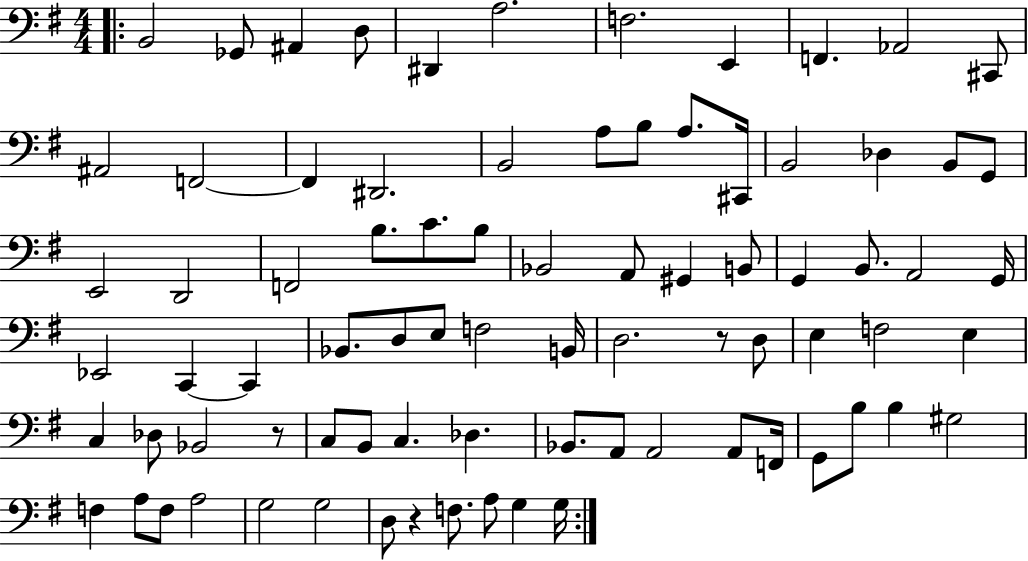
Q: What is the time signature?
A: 4/4